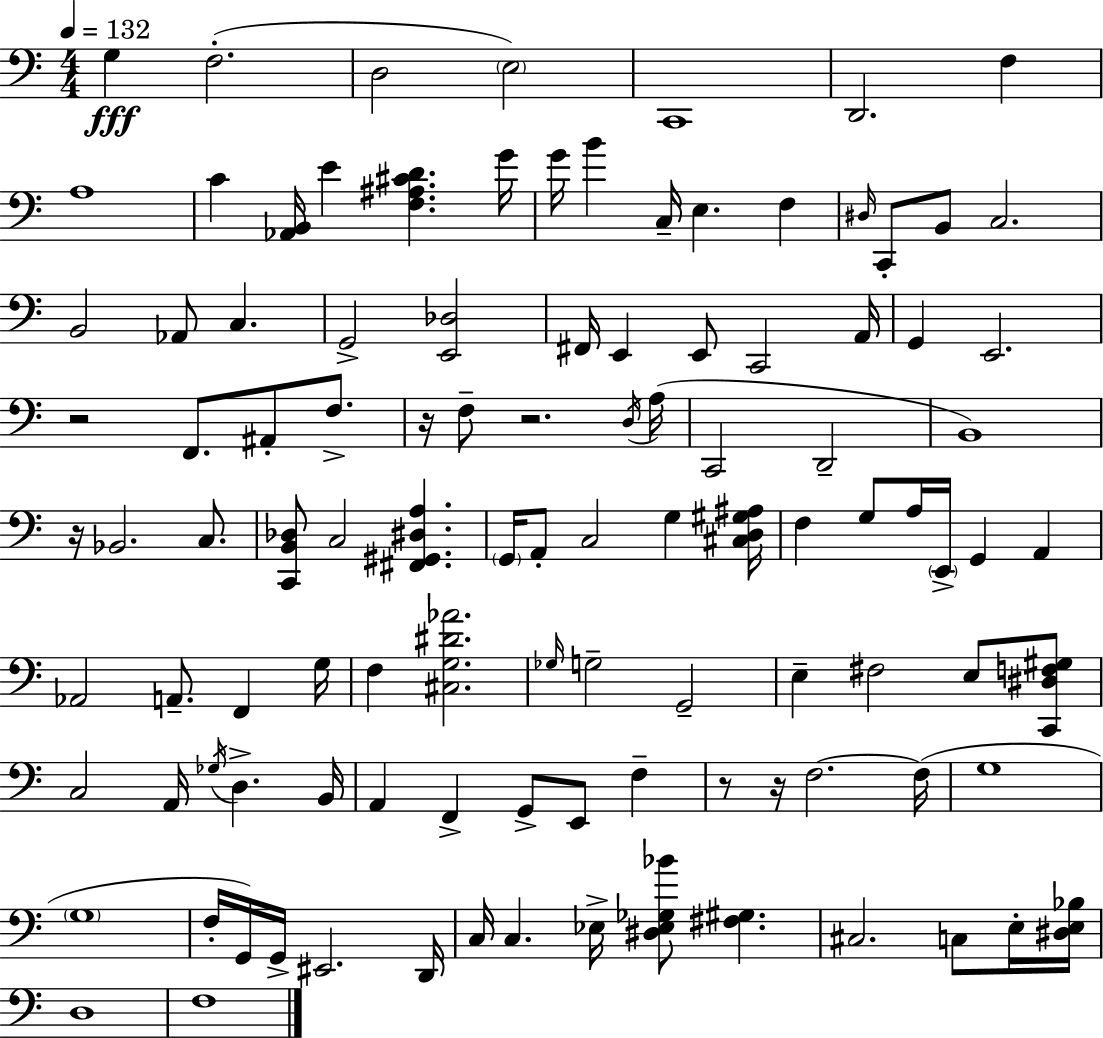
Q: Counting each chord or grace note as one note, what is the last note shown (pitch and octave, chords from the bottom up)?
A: F3